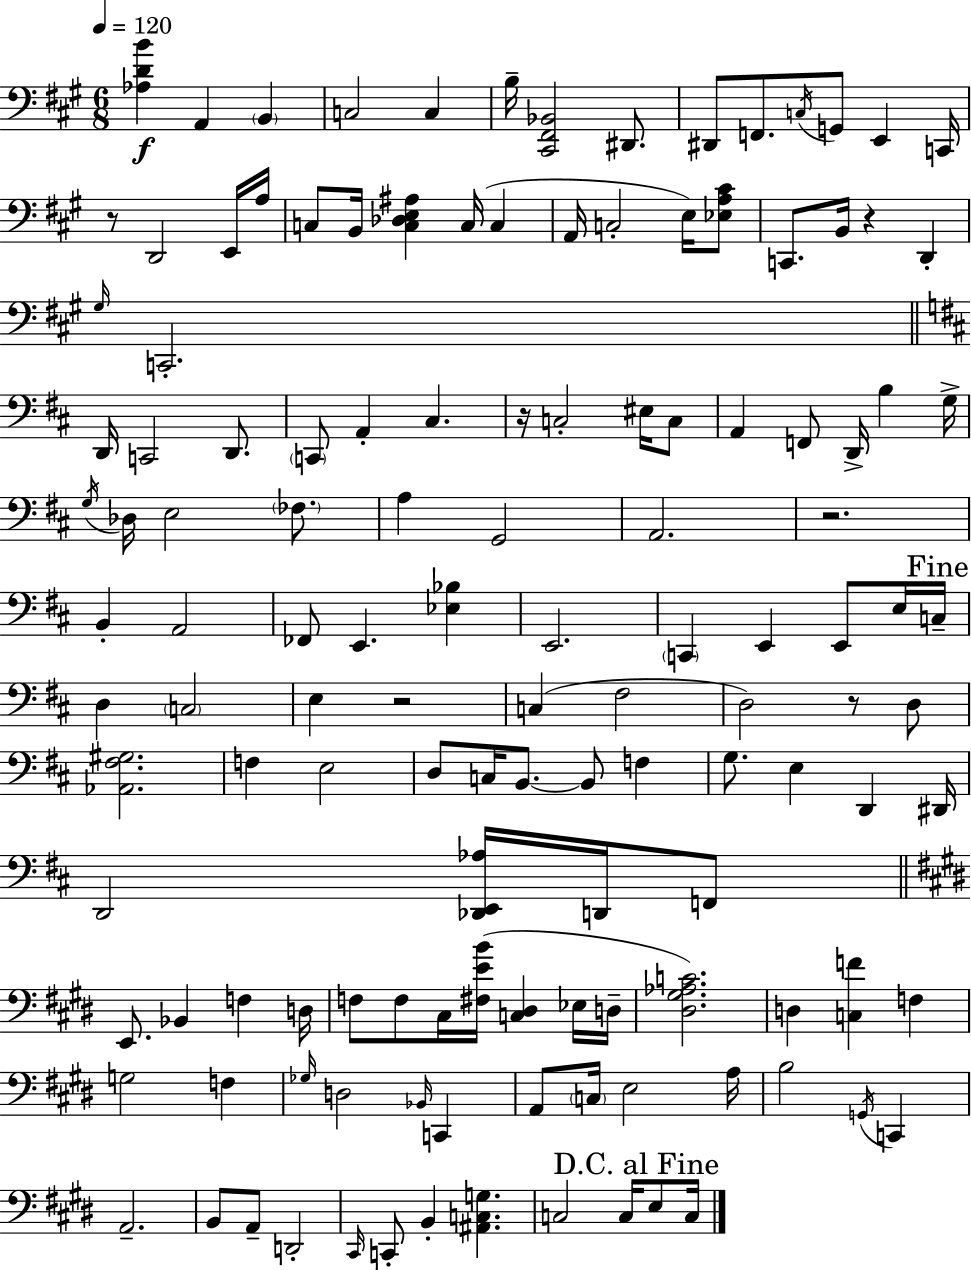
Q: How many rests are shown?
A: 6